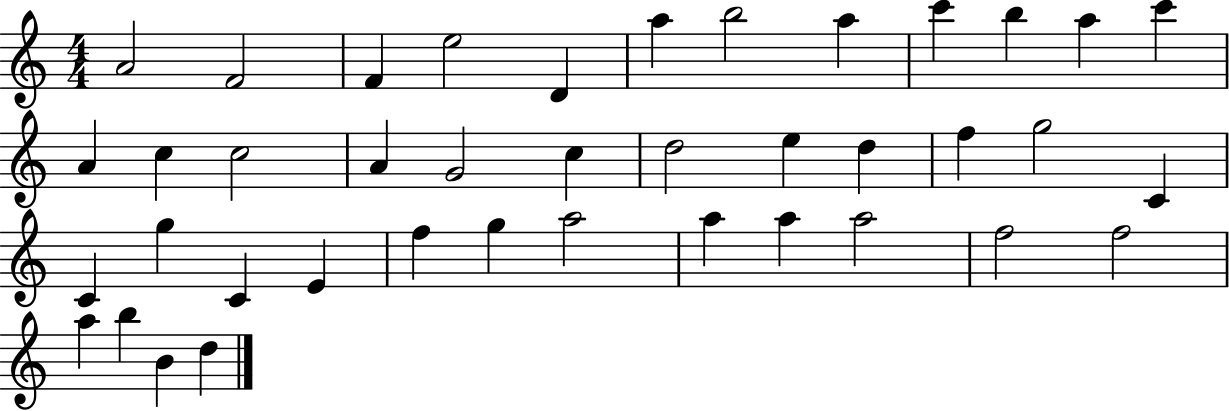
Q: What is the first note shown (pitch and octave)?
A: A4